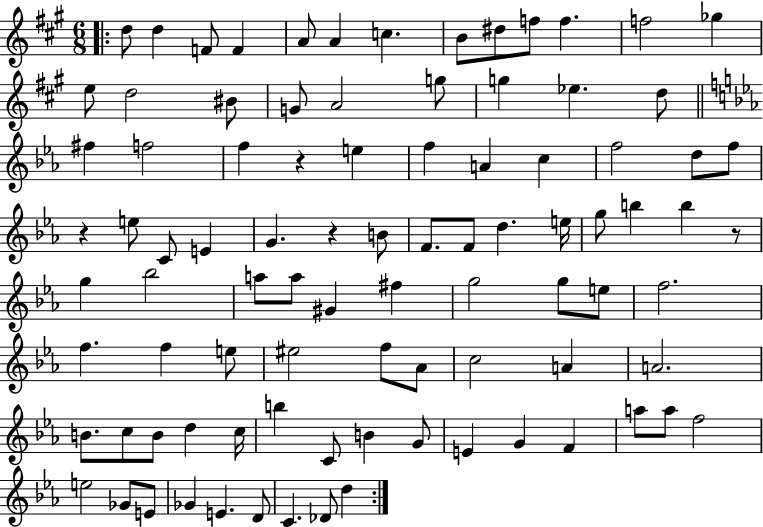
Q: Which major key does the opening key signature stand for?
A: A major